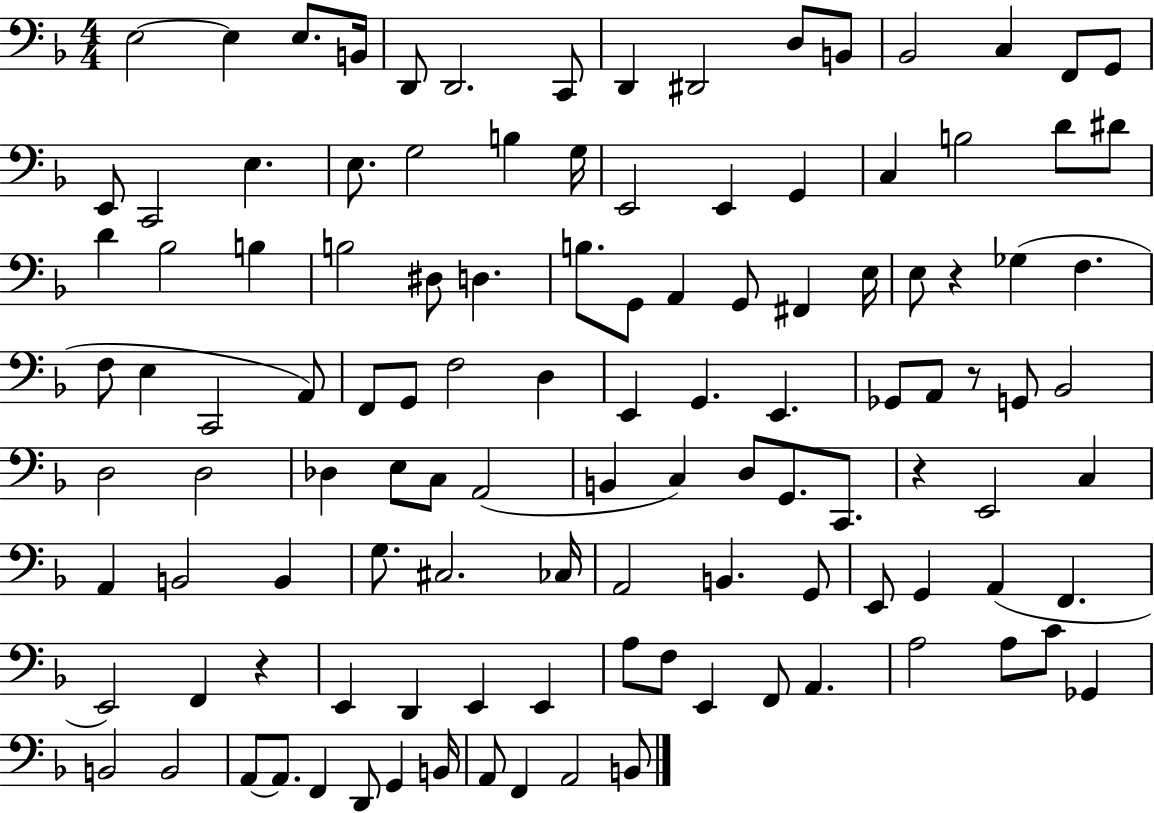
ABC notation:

X:1
T:
M:4/4
L:1/8
K:F clef=bass
E,4- E,2 E,3/2 =B,,/2 | D,, D,,6 C,, | D,,2 ^D,,4 =D, =B,, | B,,4 C,2 F,, G,, |
E,, C,,4 E,3 | E,3/2 G,4 =B,2 G,/2 | E,,4 E,,2 G,,2 | C,2 =B,4 D ^D |
D2 B,4 =B,2 | =B,4 ^D, =D,3 | =B,3/2 G,, A,,2 G,, ^F,,2 E,/2 | E, z2 (_G,2 F,3 |
F, E,2 C,,4 A,,) | F,, G,, F,4 D,2 | E,,2 G,,3 E,,3 | _G,, A,, z =G,, B,,4 |
D,4 D,4 | _D,2 E, C, (A,,4 | =B,,2 C,2) D, G,,3/2 C,,3/2 | z2 E,,4 C,2 |
A,,2 =B,,4 =B,,2 | G,3/2 ^C,6 _C,/2 | A,,4 =B,,3 G,, | E,, G,,2 (A,,2 F,,3 |
E,,4) F,,2 z2 | E,,2 D,,2 E,,2 E,,2 | A, F, E,,2 F,, A,,3 | A,4 A, C _G,,2 |
=B,,4 =B,,4 | A,,- A,,3/2 F,,2 D,, G,,2 =B,,/2 | A,, F,,2 A,,4 =B,, |]